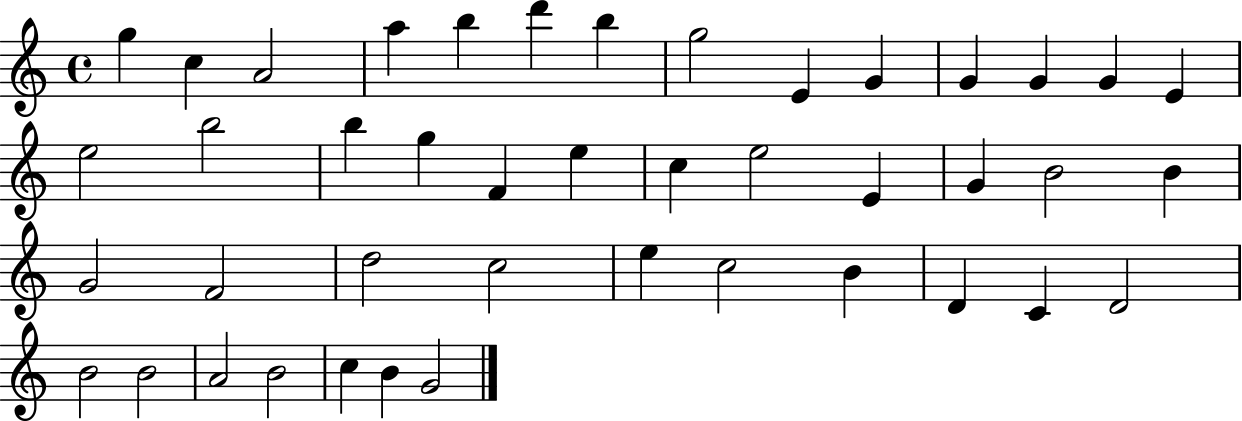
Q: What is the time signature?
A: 4/4